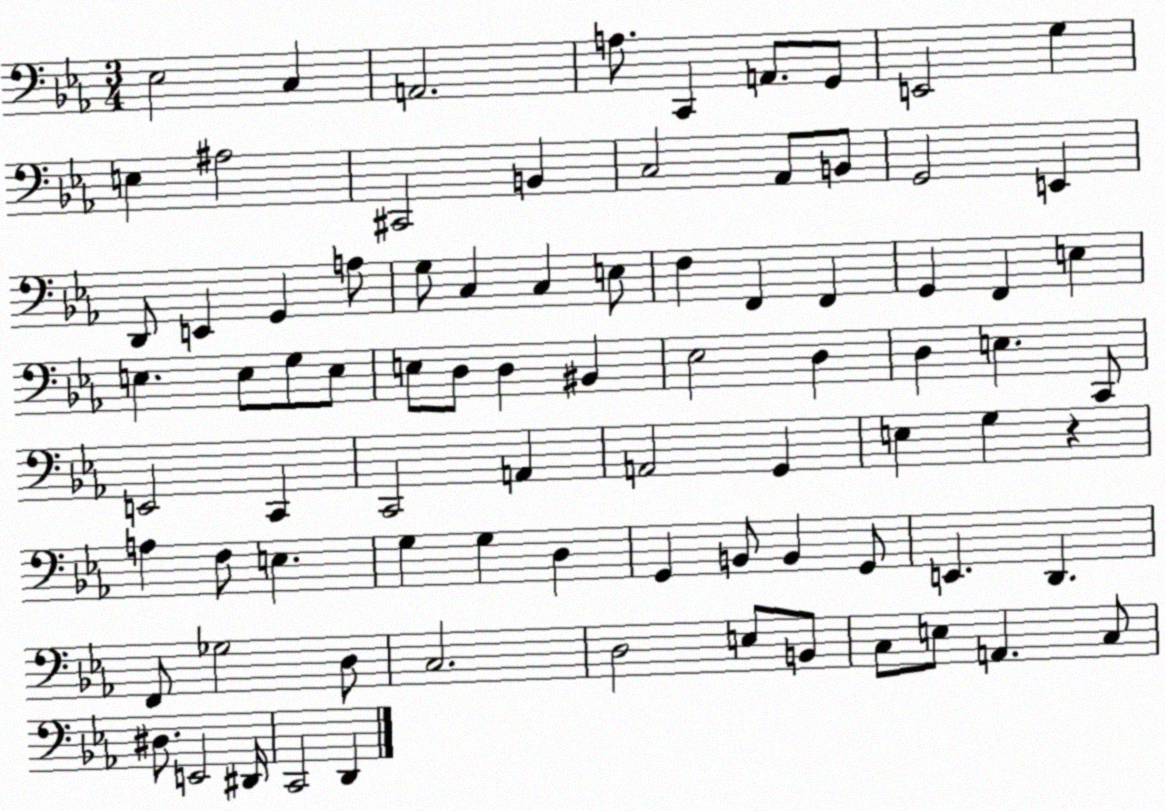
X:1
T:
M:3/4
L:1/8
K:Eb clef=bass
E,4 C,2 | =A,,6 | =A,3/2 C,,2 =A,,3/2 G,, | =E,,4 G,2 |
=E,2 ^A,4 | ^C,,4 =B,,2 | C,4 A,, =B,, | G,,4 =E,,2 |
D,, =E,,2 G,,2 =A, | G, C,2 C,2 =E, | F,2 F,,2 F,,2 | G,,2 F,,2 =E,2 |
=E,3 =E, G, =E, | =E, D, D,2 ^B,,2 | E,4 D,2 | D,2 =E,3 C,, |
=E,,4 C,,2 | C,,4 =A,,2 | =A,,4 G,,2 | =E,2 G,2 z2 |
=A,2 F, =E,3 | G,2 G,2 D,2 | G,,2 =B,, =B,,2 G,, | =E,,3 D,,3 |
F,, _G,4 D, | C,6 | D,4 =E, =B,, | C, =E, =A,,3 C, |
^D,3/2 =E,,4 ^D,,/2 | C,,4 D,,2 |]